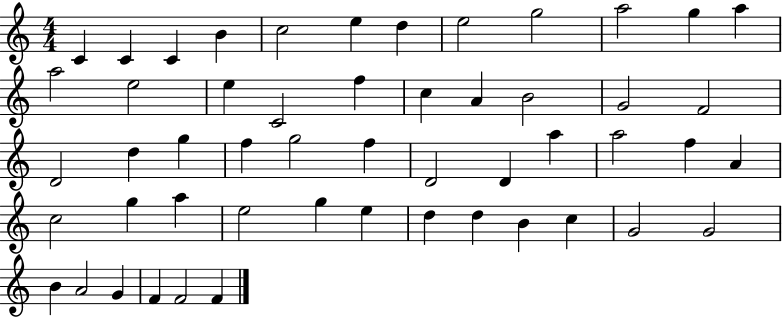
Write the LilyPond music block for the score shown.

{
  \clef treble
  \numericTimeSignature
  \time 4/4
  \key c \major
  c'4 c'4 c'4 b'4 | c''2 e''4 d''4 | e''2 g''2 | a''2 g''4 a''4 | \break a''2 e''2 | e''4 c'2 f''4 | c''4 a'4 b'2 | g'2 f'2 | \break d'2 d''4 g''4 | f''4 g''2 f''4 | d'2 d'4 a''4 | a''2 f''4 a'4 | \break c''2 g''4 a''4 | e''2 g''4 e''4 | d''4 d''4 b'4 c''4 | g'2 g'2 | \break b'4 a'2 g'4 | f'4 f'2 f'4 | \bar "|."
}